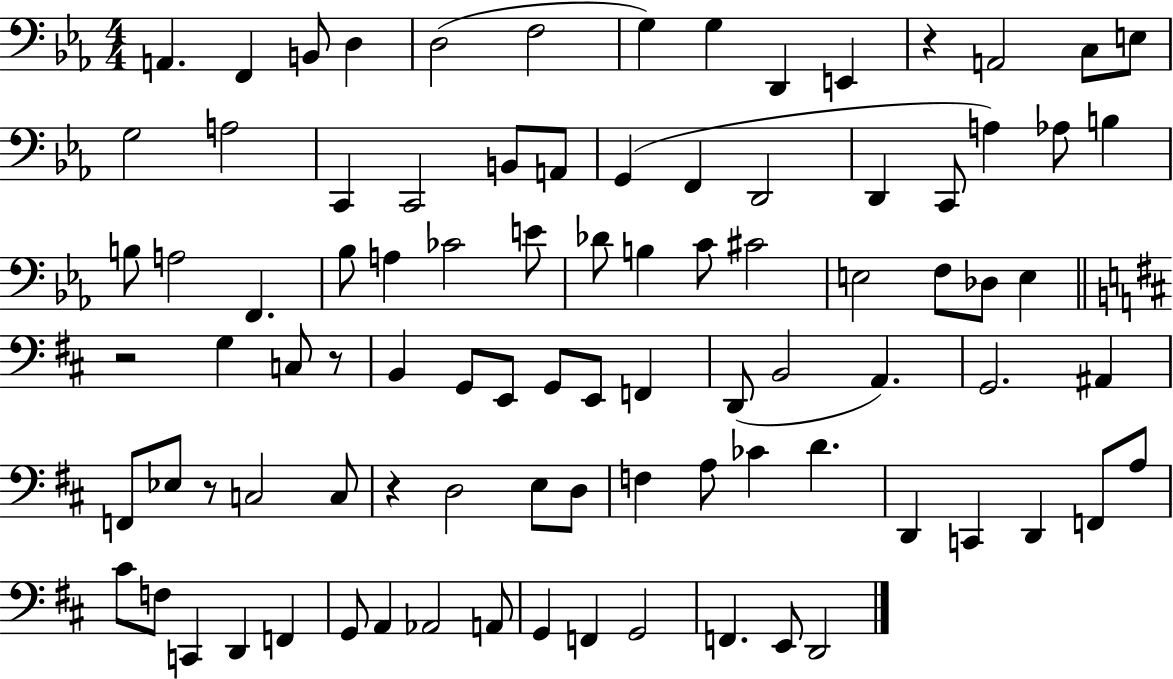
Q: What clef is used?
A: bass